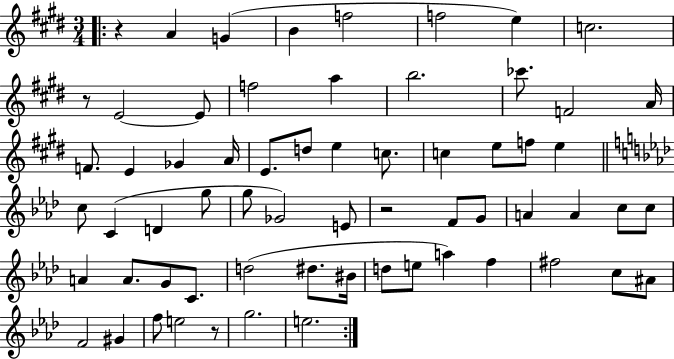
X:1
T:
M:3/4
L:1/8
K:E
|: z2 A2 (=G2 | B2 =f4 | =f4 e2) | =c6 |
z E4- E | =f4 a2 | b6 | _c'3/2 =F4 A/2 |
=F3/2 E2 _G2 A/2 | E3/2 =d e2 =c3/2 | =c2 e =f e2 ||
K:Ab
c (C2 =D2 g | g _G4) =E | z4 F G | =A2 =A2 c c |
=A2 =A3/2 G C3/2 | (=d4 ^d3/2 ^B/2 | =d =e =a2) f2 | ^f4 c ^A |
F4 ^G2 | f =e4 z | g6 | =e6 :|